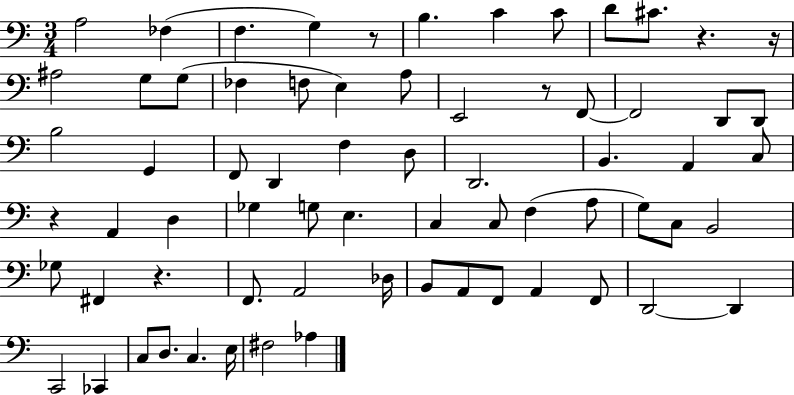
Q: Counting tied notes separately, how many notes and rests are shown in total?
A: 69